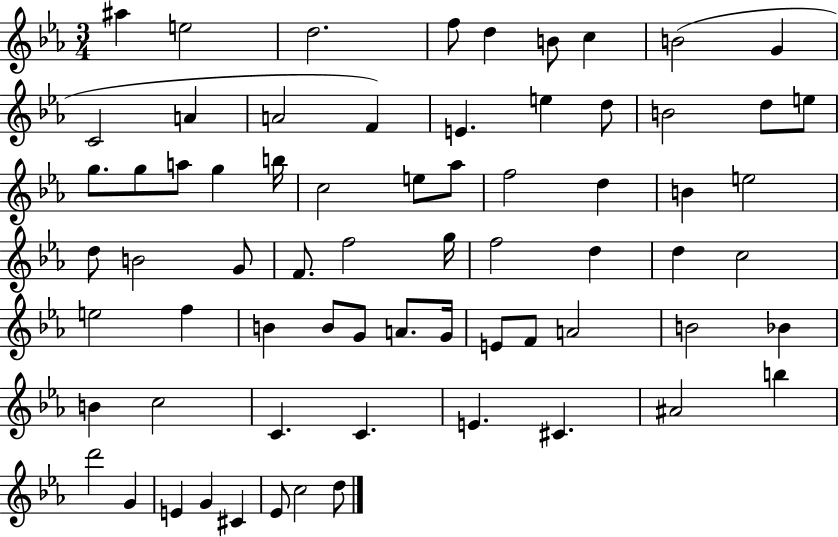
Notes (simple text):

A#5/q E5/h D5/h. F5/e D5/q B4/e C5/q B4/h G4/q C4/h A4/q A4/h F4/q E4/q. E5/q D5/e B4/h D5/e E5/e G5/e. G5/e A5/e G5/q B5/s C5/h E5/e Ab5/e F5/h D5/q B4/q E5/h D5/e B4/h G4/e F4/e. F5/h G5/s F5/h D5/q D5/q C5/h E5/h F5/q B4/q B4/e G4/e A4/e. G4/s E4/e F4/e A4/h B4/h Bb4/q B4/q C5/h C4/q. C4/q. E4/q. C#4/q. A#4/h B5/q D6/h G4/q E4/q G4/q C#4/q Eb4/e C5/h D5/e